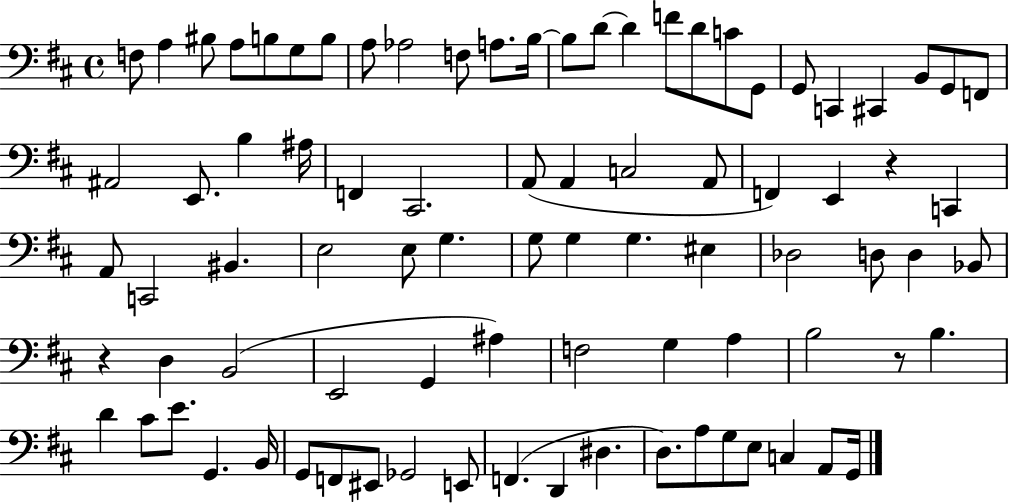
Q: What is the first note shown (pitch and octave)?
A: F3